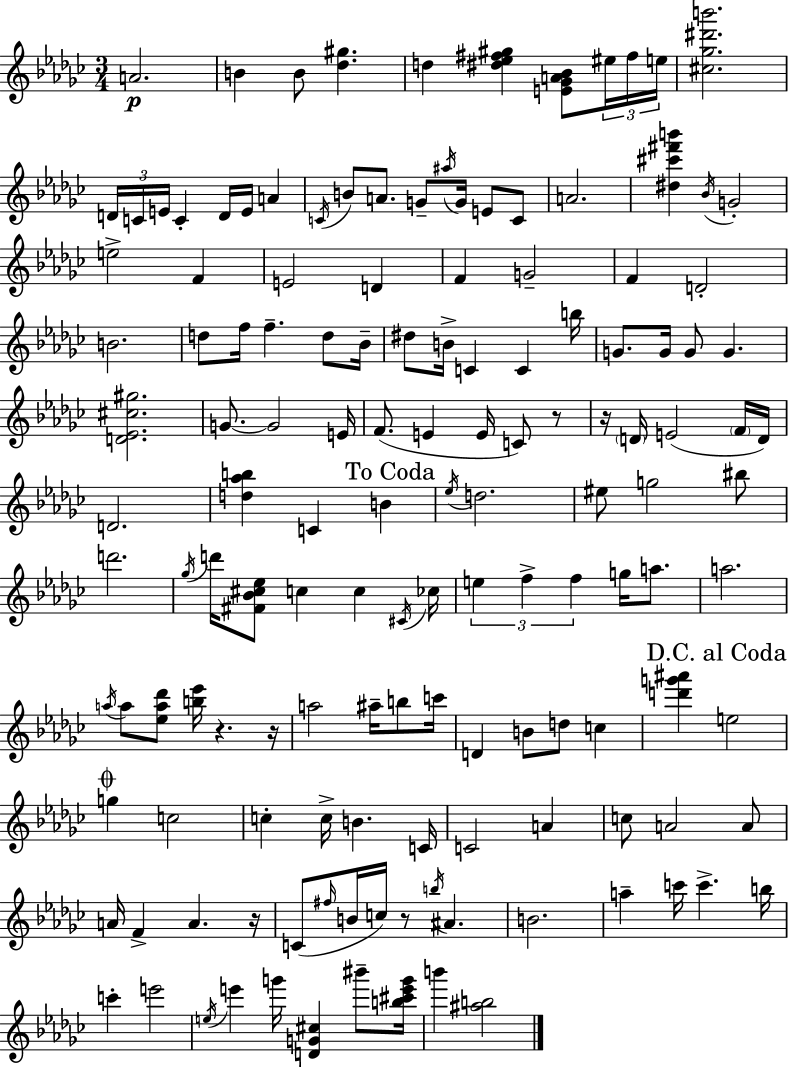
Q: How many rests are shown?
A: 6